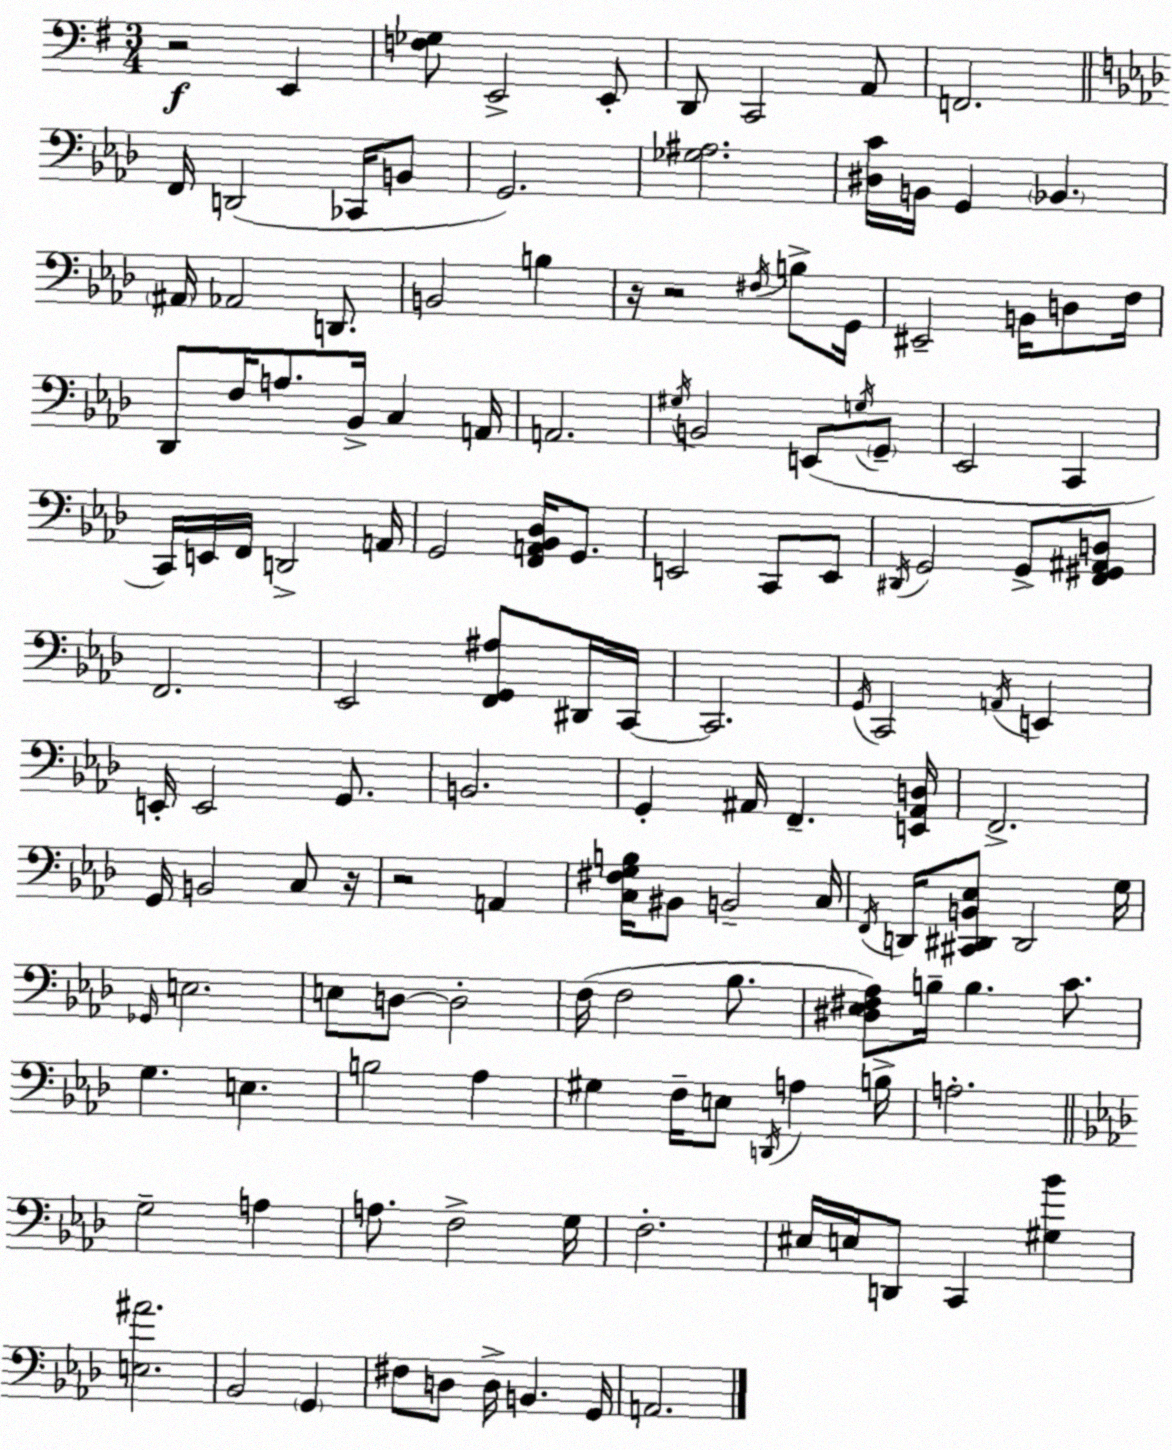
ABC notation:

X:1
T:
M:3/4
L:1/8
K:Em clef=bass
!f!z4 E,,2 | [=F,_G,] !accent!E,,4 .E,, | D,, C,,4 A,, | =F,,6 ||
K:Fm clef=bass
F,,/2 (=D,,4 _C,,/2 =B,, | G,,6) | [_G,^A,]6 | [^D,C]/2 =B,,/2 G,,2 _B,,3 |
^A,,/2 _A,,4 =D,,3/2 | =B,,4 =B,2 | z/2 z4 {/^F,/2} !accent!=B, G,,/2 | !tenuto!^E,,4 =B,,/2 =D, F,/2 |
D,, F,/2 =A,3/2 !accent!B,,/2 C,2 =A,,/2 | =A,,6 | {/^G,/2} =B,,4 (=E,, {/=G,/2} !tenuto!=G,, | E,,4 C,,2 |
C,,/2) =E,,/2 F,,/2 !accent!=D,,4 =A,,/2 | G,,4 [F,,=A,,B,,D,]/2 G,,3/2 | =E,,4 C,, =E,, | {/^D,,/2} G,,4 !accent!G,, [F,,^G,,^A,,=D,] |
F,,6 | E,,4 [F,,G,,^A,] ^D,,/2 C,,/2- | C,,6 | {/G,,/2} C,,4 {/=A,,/2} =E,,2 |
.=E,,/2 =E,,4 G,,3/2 | =B,,6 | .G,,2 ^A,,/2 !tenuto!F,,3 [=E,,^A,,=D,]/2 | !accent!F,,6 |
G,,/2 =B,,4 C, z/2 | z4 =A,,2 | [C,^F,G,=B,]/2 ^B,, !tenuto!=B,,4 C,/2 | {/F,,/2} =D,,/2 [^C,,^D,,=B,,E,] ^D,,4 G,/2 |
{_G,,/2} =E,6 | =E, =D,- .=D,4 | (F,/2 F,4 B,3/2 | [^D,E,^F,A,]) !tenuto!=B,/2 =B,3 C3/2 |
G,3 =E,3 | =B,4 A,2 | ^G,2 !tenuto!F,/2 =E, {/=D,,/2} =A,2 !accent!=B,/2 | .=A,6 ||
K:Ab clef=bass
!tenuto!G,4 =A,2 | =A,3/2 !accent!F,4 G,/2 | .F,6 | ^E,/2 =E,/2 =D,, C,,2 [^G,B]2 |
[=E,^A]6 | B,,4 G,,2 | ^F, =D, !accent!=D,/2 =B,,3 G,,/2 | =A,,6 |]